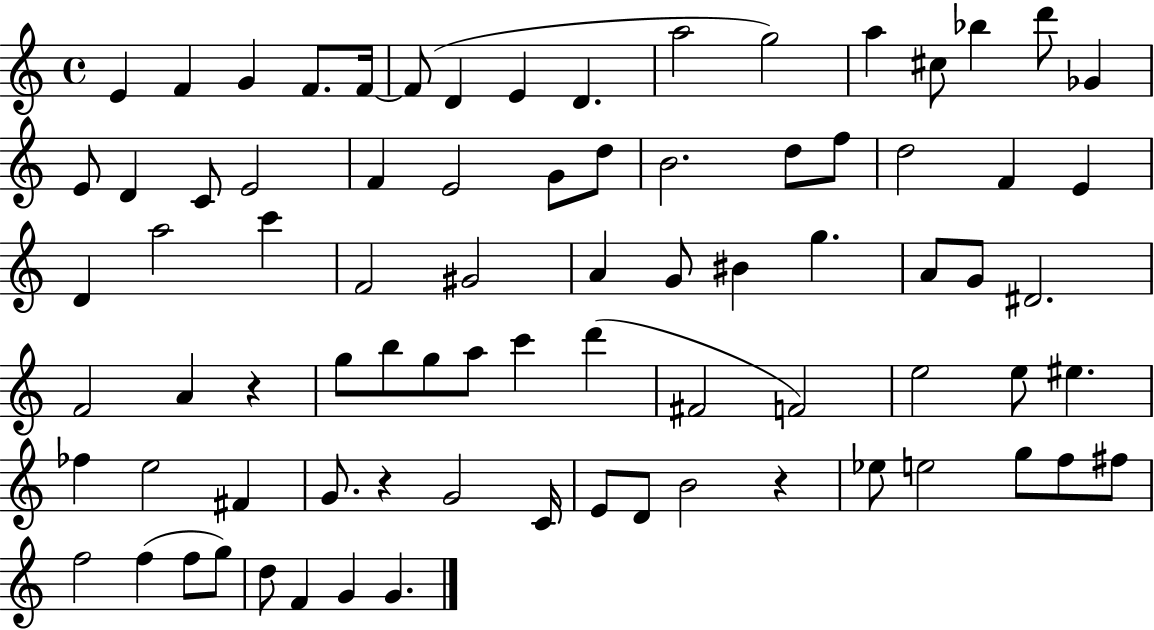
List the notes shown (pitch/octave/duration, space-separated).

E4/q F4/q G4/q F4/e. F4/s F4/e D4/q E4/q D4/q. A5/h G5/h A5/q C#5/e Bb5/q D6/e Gb4/q E4/e D4/q C4/e E4/h F4/q E4/h G4/e D5/e B4/h. D5/e F5/e D5/h F4/q E4/q D4/q A5/h C6/q F4/h G#4/h A4/q G4/e B#4/q G5/q. A4/e G4/e D#4/h. F4/h A4/q R/q G5/e B5/e G5/e A5/e C6/q D6/q F#4/h F4/h E5/h E5/e E#5/q. Fb5/q E5/h F#4/q G4/e. R/q G4/h C4/s E4/e D4/e B4/h R/q Eb5/e E5/h G5/e F5/e F#5/e F5/h F5/q F5/e G5/e D5/e F4/q G4/q G4/q.